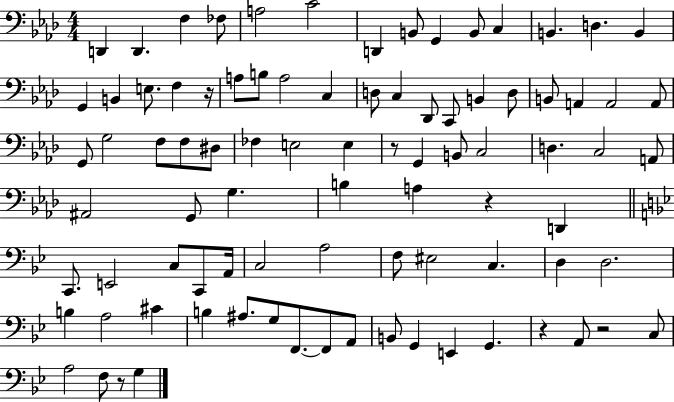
{
  \clef bass
  \numericTimeSignature
  \time 4/4
  \key aes \major
  d,4 d,4. f4 fes8 | a2 c'2 | d,4 b,8 g,4 b,8 c4 | b,4. d4. b,4 | \break g,4 b,4 e8. f4 r16 | a8 b8 a2 c4 | d8 c4 des,8 c,8 b,4 d8 | b,8 a,4 a,2 a,8 | \break g,8 g2 f8 f8 dis8 | fes4 e2 e4 | r8 g,4 b,8 c2 | d4. c2 a,8 | \break ais,2 g,8 g4. | b4 a4 r4 d,4 | \bar "||" \break \key g \minor c,8. e,2 c8 c,8 a,16 | c2 a2 | f8 eis2 c4. | d4 d2. | \break b4 a2 cis'4 | b4 ais8. g8 f,8.~ f,8 a,8 | b,8 g,4 e,4 g,4. | r4 a,8 r2 c8 | \break a2 f8 r8 g4 | \bar "|."
}